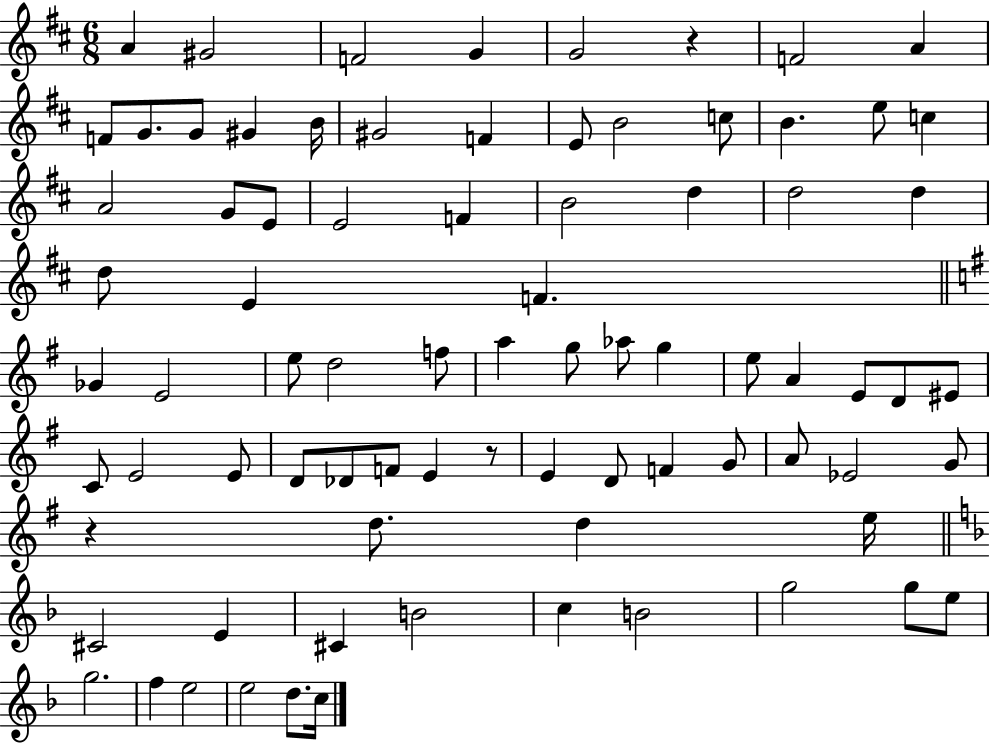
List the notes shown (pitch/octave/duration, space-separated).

A4/q G#4/h F4/h G4/q G4/h R/q F4/h A4/q F4/e G4/e. G4/e G#4/q B4/s G#4/h F4/q E4/e B4/h C5/e B4/q. E5/e C5/q A4/h G4/e E4/e E4/h F4/q B4/h D5/q D5/h D5/q D5/e E4/q F4/q. Gb4/q E4/h E5/e D5/h F5/e A5/q G5/e Ab5/e G5/q E5/e A4/q E4/e D4/e E#4/e C4/e E4/h E4/e D4/e Db4/e F4/e E4/q R/e E4/q D4/e F4/q G4/e A4/e Eb4/h G4/e R/q D5/e. D5/q E5/s C#4/h E4/q C#4/q B4/h C5/q B4/h G5/h G5/e E5/e G5/h. F5/q E5/h E5/h D5/e. C5/s